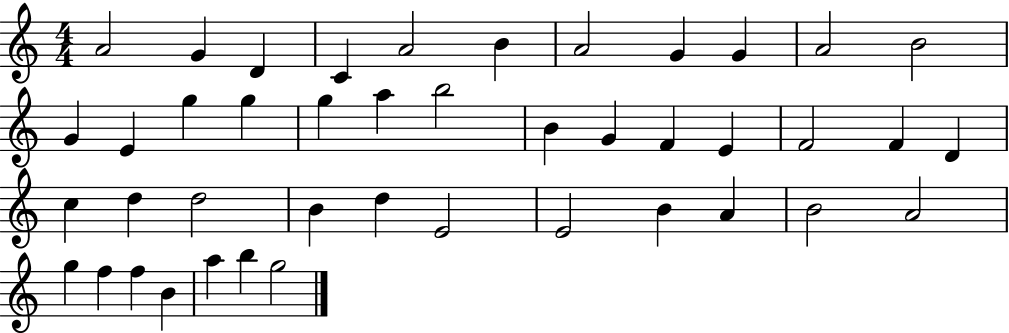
{
  \clef treble
  \numericTimeSignature
  \time 4/4
  \key c \major
  a'2 g'4 d'4 | c'4 a'2 b'4 | a'2 g'4 g'4 | a'2 b'2 | \break g'4 e'4 g''4 g''4 | g''4 a''4 b''2 | b'4 g'4 f'4 e'4 | f'2 f'4 d'4 | \break c''4 d''4 d''2 | b'4 d''4 e'2 | e'2 b'4 a'4 | b'2 a'2 | \break g''4 f''4 f''4 b'4 | a''4 b''4 g''2 | \bar "|."
}